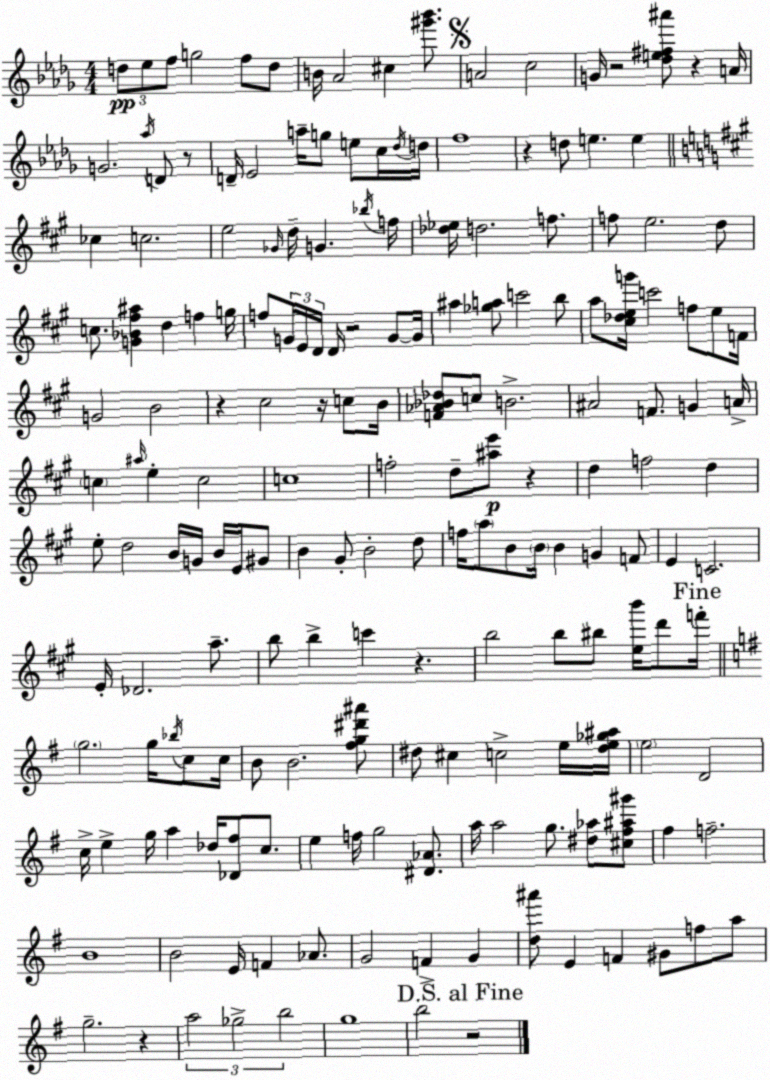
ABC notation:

X:1
T:
M:4/4
L:1/8
K:Bbm
(3!pp!=d e f =g4 f =d | =B/2 A4 ^c2 [^g'_b']3/2 !segno!| =A4 c4 | =G/2 z4 [d=e^f^a'] z2 =A/2 |
=G6 {/a/2} =D z | !tenuto!=D/2 E4 !tenuto!=a/2 =g =e c/2 {/_d/2} =d/2 | f8 | z2 =d =e3 =e2 ||
K:A
_c2 =c6 | e4 {_G/2} !tenuto!d/2 =G3 {/_b/2} =f/2 | [_d_e]/2 =d6 =f3/2 | =f e6 d |
=c3/2 [=G_Bf^a]2 d2 =f2 =g/2 | =f (3=G/2 E/2 D/2 D/2 z4 =G- =G/2 | ^a2 [_g=a] =c'4 b | a [c_de=g']/2 =c'4 =f e =F/2 |
=G4 B4 | z2 c4 z/2 =c B/2 | [=F_A_B_d] =c !accent!=B6 | ^A4 =F3/2 =G2 !accent!=A/2 |
=c2 {^a/2} .e2 =c4 | =c8 | .=f4 !tenuto!d !p![^ae'] z2 | d2 =f4 d2 |
.e d4 B/2 =G/2 B/2 E/2 ^G | B2 .G .B4 d | =f/2 a B B/2 B2 =G2 =F | E2 =C6 |
.E/2 _D6 !tenuto!a3/2 | b !accent!b2 =c'2 z3 | b4 b ^b [e=b']/2 d' .=f'/2 "^Fine"||
K:Em
g6 g/2 {/_b/2} c c/2 | B B6 [fg^d'^a'] | ^d ^c2 !accent!=c4 e/2 [^de_g^a]/2 | e4 D4 |
!accent!c/2 !accent!e2 g/2 a2 _d/2 [_Df] c3/2 | e2 =f/2 g4 [^D_A]3/2 | a/2 a4 g3/2 [^d_a] [^cf^a^g'] | f2 !tenuto!=f6 |
B8 | B4 E/2 =F2 _A3/2 | G4 !accent!=F2 G2 | [d^a'] E2 =F2 ^G =f =a |
!tenuto!g6 z2 | (3a4 !accent!_g4 b4 | g8 | b4 z4 "^D.S. al Fine"|]